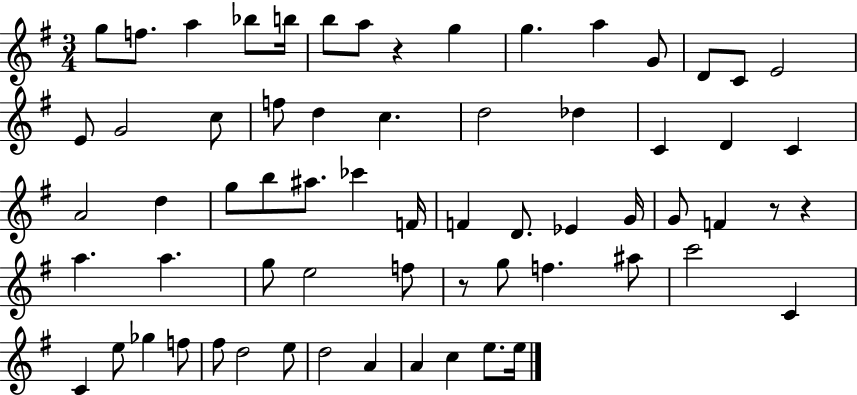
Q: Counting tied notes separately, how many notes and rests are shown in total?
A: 65